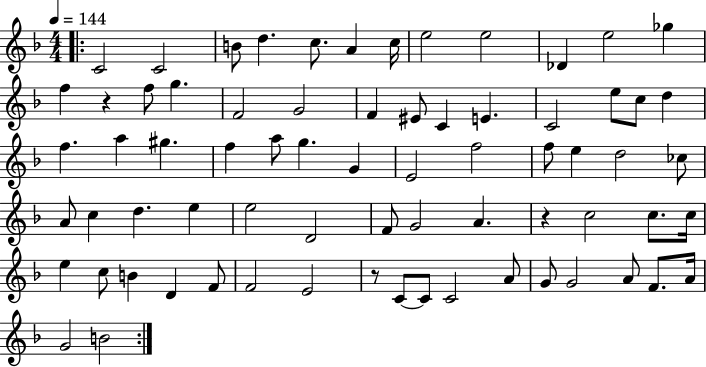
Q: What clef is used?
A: treble